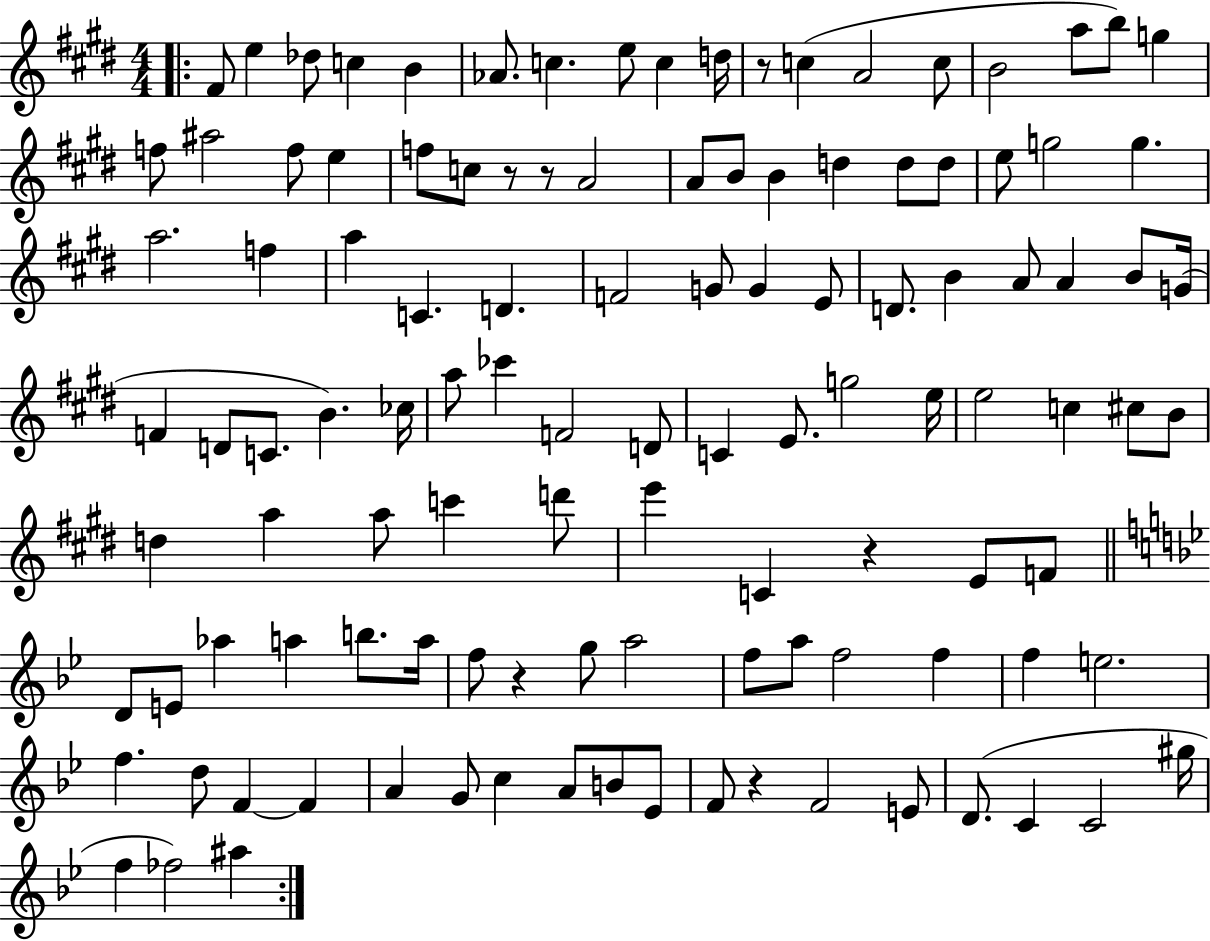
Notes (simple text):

F#4/e E5/q Db5/e C5/q B4/q Ab4/e. C5/q. E5/e C5/q D5/s R/e C5/q A4/h C5/e B4/h A5/e B5/e G5/q F5/e A#5/h F5/e E5/q F5/e C5/e R/e R/e A4/h A4/e B4/e B4/q D5/q D5/e D5/e E5/e G5/h G5/q. A5/h. F5/q A5/q C4/q. D4/q. F4/h G4/e G4/q E4/e D4/e. B4/q A4/e A4/q B4/e G4/s F4/q D4/e C4/e. B4/q. Cb5/s A5/e Cb6/q F4/h D4/e C4/q E4/e. G5/h E5/s E5/h C5/q C#5/e B4/e D5/q A5/q A5/e C6/q D6/e E6/q C4/q R/q E4/e F4/e D4/e E4/e Ab5/q A5/q B5/e. A5/s F5/e R/q G5/e A5/h F5/e A5/e F5/h F5/q F5/q E5/h. F5/q. D5/e F4/q F4/q A4/q G4/e C5/q A4/e B4/e Eb4/e F4/e R/q F4/h E4/e D4/e. C4/q C4/h G#5/s F5/q Fb5/h A#5/q